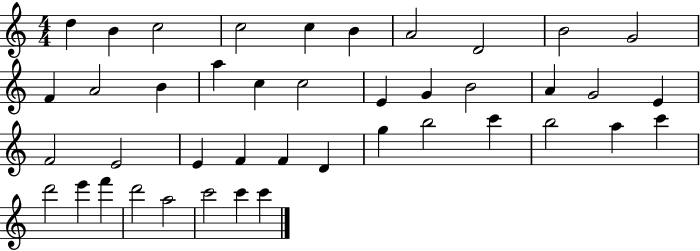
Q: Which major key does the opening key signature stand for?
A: C major